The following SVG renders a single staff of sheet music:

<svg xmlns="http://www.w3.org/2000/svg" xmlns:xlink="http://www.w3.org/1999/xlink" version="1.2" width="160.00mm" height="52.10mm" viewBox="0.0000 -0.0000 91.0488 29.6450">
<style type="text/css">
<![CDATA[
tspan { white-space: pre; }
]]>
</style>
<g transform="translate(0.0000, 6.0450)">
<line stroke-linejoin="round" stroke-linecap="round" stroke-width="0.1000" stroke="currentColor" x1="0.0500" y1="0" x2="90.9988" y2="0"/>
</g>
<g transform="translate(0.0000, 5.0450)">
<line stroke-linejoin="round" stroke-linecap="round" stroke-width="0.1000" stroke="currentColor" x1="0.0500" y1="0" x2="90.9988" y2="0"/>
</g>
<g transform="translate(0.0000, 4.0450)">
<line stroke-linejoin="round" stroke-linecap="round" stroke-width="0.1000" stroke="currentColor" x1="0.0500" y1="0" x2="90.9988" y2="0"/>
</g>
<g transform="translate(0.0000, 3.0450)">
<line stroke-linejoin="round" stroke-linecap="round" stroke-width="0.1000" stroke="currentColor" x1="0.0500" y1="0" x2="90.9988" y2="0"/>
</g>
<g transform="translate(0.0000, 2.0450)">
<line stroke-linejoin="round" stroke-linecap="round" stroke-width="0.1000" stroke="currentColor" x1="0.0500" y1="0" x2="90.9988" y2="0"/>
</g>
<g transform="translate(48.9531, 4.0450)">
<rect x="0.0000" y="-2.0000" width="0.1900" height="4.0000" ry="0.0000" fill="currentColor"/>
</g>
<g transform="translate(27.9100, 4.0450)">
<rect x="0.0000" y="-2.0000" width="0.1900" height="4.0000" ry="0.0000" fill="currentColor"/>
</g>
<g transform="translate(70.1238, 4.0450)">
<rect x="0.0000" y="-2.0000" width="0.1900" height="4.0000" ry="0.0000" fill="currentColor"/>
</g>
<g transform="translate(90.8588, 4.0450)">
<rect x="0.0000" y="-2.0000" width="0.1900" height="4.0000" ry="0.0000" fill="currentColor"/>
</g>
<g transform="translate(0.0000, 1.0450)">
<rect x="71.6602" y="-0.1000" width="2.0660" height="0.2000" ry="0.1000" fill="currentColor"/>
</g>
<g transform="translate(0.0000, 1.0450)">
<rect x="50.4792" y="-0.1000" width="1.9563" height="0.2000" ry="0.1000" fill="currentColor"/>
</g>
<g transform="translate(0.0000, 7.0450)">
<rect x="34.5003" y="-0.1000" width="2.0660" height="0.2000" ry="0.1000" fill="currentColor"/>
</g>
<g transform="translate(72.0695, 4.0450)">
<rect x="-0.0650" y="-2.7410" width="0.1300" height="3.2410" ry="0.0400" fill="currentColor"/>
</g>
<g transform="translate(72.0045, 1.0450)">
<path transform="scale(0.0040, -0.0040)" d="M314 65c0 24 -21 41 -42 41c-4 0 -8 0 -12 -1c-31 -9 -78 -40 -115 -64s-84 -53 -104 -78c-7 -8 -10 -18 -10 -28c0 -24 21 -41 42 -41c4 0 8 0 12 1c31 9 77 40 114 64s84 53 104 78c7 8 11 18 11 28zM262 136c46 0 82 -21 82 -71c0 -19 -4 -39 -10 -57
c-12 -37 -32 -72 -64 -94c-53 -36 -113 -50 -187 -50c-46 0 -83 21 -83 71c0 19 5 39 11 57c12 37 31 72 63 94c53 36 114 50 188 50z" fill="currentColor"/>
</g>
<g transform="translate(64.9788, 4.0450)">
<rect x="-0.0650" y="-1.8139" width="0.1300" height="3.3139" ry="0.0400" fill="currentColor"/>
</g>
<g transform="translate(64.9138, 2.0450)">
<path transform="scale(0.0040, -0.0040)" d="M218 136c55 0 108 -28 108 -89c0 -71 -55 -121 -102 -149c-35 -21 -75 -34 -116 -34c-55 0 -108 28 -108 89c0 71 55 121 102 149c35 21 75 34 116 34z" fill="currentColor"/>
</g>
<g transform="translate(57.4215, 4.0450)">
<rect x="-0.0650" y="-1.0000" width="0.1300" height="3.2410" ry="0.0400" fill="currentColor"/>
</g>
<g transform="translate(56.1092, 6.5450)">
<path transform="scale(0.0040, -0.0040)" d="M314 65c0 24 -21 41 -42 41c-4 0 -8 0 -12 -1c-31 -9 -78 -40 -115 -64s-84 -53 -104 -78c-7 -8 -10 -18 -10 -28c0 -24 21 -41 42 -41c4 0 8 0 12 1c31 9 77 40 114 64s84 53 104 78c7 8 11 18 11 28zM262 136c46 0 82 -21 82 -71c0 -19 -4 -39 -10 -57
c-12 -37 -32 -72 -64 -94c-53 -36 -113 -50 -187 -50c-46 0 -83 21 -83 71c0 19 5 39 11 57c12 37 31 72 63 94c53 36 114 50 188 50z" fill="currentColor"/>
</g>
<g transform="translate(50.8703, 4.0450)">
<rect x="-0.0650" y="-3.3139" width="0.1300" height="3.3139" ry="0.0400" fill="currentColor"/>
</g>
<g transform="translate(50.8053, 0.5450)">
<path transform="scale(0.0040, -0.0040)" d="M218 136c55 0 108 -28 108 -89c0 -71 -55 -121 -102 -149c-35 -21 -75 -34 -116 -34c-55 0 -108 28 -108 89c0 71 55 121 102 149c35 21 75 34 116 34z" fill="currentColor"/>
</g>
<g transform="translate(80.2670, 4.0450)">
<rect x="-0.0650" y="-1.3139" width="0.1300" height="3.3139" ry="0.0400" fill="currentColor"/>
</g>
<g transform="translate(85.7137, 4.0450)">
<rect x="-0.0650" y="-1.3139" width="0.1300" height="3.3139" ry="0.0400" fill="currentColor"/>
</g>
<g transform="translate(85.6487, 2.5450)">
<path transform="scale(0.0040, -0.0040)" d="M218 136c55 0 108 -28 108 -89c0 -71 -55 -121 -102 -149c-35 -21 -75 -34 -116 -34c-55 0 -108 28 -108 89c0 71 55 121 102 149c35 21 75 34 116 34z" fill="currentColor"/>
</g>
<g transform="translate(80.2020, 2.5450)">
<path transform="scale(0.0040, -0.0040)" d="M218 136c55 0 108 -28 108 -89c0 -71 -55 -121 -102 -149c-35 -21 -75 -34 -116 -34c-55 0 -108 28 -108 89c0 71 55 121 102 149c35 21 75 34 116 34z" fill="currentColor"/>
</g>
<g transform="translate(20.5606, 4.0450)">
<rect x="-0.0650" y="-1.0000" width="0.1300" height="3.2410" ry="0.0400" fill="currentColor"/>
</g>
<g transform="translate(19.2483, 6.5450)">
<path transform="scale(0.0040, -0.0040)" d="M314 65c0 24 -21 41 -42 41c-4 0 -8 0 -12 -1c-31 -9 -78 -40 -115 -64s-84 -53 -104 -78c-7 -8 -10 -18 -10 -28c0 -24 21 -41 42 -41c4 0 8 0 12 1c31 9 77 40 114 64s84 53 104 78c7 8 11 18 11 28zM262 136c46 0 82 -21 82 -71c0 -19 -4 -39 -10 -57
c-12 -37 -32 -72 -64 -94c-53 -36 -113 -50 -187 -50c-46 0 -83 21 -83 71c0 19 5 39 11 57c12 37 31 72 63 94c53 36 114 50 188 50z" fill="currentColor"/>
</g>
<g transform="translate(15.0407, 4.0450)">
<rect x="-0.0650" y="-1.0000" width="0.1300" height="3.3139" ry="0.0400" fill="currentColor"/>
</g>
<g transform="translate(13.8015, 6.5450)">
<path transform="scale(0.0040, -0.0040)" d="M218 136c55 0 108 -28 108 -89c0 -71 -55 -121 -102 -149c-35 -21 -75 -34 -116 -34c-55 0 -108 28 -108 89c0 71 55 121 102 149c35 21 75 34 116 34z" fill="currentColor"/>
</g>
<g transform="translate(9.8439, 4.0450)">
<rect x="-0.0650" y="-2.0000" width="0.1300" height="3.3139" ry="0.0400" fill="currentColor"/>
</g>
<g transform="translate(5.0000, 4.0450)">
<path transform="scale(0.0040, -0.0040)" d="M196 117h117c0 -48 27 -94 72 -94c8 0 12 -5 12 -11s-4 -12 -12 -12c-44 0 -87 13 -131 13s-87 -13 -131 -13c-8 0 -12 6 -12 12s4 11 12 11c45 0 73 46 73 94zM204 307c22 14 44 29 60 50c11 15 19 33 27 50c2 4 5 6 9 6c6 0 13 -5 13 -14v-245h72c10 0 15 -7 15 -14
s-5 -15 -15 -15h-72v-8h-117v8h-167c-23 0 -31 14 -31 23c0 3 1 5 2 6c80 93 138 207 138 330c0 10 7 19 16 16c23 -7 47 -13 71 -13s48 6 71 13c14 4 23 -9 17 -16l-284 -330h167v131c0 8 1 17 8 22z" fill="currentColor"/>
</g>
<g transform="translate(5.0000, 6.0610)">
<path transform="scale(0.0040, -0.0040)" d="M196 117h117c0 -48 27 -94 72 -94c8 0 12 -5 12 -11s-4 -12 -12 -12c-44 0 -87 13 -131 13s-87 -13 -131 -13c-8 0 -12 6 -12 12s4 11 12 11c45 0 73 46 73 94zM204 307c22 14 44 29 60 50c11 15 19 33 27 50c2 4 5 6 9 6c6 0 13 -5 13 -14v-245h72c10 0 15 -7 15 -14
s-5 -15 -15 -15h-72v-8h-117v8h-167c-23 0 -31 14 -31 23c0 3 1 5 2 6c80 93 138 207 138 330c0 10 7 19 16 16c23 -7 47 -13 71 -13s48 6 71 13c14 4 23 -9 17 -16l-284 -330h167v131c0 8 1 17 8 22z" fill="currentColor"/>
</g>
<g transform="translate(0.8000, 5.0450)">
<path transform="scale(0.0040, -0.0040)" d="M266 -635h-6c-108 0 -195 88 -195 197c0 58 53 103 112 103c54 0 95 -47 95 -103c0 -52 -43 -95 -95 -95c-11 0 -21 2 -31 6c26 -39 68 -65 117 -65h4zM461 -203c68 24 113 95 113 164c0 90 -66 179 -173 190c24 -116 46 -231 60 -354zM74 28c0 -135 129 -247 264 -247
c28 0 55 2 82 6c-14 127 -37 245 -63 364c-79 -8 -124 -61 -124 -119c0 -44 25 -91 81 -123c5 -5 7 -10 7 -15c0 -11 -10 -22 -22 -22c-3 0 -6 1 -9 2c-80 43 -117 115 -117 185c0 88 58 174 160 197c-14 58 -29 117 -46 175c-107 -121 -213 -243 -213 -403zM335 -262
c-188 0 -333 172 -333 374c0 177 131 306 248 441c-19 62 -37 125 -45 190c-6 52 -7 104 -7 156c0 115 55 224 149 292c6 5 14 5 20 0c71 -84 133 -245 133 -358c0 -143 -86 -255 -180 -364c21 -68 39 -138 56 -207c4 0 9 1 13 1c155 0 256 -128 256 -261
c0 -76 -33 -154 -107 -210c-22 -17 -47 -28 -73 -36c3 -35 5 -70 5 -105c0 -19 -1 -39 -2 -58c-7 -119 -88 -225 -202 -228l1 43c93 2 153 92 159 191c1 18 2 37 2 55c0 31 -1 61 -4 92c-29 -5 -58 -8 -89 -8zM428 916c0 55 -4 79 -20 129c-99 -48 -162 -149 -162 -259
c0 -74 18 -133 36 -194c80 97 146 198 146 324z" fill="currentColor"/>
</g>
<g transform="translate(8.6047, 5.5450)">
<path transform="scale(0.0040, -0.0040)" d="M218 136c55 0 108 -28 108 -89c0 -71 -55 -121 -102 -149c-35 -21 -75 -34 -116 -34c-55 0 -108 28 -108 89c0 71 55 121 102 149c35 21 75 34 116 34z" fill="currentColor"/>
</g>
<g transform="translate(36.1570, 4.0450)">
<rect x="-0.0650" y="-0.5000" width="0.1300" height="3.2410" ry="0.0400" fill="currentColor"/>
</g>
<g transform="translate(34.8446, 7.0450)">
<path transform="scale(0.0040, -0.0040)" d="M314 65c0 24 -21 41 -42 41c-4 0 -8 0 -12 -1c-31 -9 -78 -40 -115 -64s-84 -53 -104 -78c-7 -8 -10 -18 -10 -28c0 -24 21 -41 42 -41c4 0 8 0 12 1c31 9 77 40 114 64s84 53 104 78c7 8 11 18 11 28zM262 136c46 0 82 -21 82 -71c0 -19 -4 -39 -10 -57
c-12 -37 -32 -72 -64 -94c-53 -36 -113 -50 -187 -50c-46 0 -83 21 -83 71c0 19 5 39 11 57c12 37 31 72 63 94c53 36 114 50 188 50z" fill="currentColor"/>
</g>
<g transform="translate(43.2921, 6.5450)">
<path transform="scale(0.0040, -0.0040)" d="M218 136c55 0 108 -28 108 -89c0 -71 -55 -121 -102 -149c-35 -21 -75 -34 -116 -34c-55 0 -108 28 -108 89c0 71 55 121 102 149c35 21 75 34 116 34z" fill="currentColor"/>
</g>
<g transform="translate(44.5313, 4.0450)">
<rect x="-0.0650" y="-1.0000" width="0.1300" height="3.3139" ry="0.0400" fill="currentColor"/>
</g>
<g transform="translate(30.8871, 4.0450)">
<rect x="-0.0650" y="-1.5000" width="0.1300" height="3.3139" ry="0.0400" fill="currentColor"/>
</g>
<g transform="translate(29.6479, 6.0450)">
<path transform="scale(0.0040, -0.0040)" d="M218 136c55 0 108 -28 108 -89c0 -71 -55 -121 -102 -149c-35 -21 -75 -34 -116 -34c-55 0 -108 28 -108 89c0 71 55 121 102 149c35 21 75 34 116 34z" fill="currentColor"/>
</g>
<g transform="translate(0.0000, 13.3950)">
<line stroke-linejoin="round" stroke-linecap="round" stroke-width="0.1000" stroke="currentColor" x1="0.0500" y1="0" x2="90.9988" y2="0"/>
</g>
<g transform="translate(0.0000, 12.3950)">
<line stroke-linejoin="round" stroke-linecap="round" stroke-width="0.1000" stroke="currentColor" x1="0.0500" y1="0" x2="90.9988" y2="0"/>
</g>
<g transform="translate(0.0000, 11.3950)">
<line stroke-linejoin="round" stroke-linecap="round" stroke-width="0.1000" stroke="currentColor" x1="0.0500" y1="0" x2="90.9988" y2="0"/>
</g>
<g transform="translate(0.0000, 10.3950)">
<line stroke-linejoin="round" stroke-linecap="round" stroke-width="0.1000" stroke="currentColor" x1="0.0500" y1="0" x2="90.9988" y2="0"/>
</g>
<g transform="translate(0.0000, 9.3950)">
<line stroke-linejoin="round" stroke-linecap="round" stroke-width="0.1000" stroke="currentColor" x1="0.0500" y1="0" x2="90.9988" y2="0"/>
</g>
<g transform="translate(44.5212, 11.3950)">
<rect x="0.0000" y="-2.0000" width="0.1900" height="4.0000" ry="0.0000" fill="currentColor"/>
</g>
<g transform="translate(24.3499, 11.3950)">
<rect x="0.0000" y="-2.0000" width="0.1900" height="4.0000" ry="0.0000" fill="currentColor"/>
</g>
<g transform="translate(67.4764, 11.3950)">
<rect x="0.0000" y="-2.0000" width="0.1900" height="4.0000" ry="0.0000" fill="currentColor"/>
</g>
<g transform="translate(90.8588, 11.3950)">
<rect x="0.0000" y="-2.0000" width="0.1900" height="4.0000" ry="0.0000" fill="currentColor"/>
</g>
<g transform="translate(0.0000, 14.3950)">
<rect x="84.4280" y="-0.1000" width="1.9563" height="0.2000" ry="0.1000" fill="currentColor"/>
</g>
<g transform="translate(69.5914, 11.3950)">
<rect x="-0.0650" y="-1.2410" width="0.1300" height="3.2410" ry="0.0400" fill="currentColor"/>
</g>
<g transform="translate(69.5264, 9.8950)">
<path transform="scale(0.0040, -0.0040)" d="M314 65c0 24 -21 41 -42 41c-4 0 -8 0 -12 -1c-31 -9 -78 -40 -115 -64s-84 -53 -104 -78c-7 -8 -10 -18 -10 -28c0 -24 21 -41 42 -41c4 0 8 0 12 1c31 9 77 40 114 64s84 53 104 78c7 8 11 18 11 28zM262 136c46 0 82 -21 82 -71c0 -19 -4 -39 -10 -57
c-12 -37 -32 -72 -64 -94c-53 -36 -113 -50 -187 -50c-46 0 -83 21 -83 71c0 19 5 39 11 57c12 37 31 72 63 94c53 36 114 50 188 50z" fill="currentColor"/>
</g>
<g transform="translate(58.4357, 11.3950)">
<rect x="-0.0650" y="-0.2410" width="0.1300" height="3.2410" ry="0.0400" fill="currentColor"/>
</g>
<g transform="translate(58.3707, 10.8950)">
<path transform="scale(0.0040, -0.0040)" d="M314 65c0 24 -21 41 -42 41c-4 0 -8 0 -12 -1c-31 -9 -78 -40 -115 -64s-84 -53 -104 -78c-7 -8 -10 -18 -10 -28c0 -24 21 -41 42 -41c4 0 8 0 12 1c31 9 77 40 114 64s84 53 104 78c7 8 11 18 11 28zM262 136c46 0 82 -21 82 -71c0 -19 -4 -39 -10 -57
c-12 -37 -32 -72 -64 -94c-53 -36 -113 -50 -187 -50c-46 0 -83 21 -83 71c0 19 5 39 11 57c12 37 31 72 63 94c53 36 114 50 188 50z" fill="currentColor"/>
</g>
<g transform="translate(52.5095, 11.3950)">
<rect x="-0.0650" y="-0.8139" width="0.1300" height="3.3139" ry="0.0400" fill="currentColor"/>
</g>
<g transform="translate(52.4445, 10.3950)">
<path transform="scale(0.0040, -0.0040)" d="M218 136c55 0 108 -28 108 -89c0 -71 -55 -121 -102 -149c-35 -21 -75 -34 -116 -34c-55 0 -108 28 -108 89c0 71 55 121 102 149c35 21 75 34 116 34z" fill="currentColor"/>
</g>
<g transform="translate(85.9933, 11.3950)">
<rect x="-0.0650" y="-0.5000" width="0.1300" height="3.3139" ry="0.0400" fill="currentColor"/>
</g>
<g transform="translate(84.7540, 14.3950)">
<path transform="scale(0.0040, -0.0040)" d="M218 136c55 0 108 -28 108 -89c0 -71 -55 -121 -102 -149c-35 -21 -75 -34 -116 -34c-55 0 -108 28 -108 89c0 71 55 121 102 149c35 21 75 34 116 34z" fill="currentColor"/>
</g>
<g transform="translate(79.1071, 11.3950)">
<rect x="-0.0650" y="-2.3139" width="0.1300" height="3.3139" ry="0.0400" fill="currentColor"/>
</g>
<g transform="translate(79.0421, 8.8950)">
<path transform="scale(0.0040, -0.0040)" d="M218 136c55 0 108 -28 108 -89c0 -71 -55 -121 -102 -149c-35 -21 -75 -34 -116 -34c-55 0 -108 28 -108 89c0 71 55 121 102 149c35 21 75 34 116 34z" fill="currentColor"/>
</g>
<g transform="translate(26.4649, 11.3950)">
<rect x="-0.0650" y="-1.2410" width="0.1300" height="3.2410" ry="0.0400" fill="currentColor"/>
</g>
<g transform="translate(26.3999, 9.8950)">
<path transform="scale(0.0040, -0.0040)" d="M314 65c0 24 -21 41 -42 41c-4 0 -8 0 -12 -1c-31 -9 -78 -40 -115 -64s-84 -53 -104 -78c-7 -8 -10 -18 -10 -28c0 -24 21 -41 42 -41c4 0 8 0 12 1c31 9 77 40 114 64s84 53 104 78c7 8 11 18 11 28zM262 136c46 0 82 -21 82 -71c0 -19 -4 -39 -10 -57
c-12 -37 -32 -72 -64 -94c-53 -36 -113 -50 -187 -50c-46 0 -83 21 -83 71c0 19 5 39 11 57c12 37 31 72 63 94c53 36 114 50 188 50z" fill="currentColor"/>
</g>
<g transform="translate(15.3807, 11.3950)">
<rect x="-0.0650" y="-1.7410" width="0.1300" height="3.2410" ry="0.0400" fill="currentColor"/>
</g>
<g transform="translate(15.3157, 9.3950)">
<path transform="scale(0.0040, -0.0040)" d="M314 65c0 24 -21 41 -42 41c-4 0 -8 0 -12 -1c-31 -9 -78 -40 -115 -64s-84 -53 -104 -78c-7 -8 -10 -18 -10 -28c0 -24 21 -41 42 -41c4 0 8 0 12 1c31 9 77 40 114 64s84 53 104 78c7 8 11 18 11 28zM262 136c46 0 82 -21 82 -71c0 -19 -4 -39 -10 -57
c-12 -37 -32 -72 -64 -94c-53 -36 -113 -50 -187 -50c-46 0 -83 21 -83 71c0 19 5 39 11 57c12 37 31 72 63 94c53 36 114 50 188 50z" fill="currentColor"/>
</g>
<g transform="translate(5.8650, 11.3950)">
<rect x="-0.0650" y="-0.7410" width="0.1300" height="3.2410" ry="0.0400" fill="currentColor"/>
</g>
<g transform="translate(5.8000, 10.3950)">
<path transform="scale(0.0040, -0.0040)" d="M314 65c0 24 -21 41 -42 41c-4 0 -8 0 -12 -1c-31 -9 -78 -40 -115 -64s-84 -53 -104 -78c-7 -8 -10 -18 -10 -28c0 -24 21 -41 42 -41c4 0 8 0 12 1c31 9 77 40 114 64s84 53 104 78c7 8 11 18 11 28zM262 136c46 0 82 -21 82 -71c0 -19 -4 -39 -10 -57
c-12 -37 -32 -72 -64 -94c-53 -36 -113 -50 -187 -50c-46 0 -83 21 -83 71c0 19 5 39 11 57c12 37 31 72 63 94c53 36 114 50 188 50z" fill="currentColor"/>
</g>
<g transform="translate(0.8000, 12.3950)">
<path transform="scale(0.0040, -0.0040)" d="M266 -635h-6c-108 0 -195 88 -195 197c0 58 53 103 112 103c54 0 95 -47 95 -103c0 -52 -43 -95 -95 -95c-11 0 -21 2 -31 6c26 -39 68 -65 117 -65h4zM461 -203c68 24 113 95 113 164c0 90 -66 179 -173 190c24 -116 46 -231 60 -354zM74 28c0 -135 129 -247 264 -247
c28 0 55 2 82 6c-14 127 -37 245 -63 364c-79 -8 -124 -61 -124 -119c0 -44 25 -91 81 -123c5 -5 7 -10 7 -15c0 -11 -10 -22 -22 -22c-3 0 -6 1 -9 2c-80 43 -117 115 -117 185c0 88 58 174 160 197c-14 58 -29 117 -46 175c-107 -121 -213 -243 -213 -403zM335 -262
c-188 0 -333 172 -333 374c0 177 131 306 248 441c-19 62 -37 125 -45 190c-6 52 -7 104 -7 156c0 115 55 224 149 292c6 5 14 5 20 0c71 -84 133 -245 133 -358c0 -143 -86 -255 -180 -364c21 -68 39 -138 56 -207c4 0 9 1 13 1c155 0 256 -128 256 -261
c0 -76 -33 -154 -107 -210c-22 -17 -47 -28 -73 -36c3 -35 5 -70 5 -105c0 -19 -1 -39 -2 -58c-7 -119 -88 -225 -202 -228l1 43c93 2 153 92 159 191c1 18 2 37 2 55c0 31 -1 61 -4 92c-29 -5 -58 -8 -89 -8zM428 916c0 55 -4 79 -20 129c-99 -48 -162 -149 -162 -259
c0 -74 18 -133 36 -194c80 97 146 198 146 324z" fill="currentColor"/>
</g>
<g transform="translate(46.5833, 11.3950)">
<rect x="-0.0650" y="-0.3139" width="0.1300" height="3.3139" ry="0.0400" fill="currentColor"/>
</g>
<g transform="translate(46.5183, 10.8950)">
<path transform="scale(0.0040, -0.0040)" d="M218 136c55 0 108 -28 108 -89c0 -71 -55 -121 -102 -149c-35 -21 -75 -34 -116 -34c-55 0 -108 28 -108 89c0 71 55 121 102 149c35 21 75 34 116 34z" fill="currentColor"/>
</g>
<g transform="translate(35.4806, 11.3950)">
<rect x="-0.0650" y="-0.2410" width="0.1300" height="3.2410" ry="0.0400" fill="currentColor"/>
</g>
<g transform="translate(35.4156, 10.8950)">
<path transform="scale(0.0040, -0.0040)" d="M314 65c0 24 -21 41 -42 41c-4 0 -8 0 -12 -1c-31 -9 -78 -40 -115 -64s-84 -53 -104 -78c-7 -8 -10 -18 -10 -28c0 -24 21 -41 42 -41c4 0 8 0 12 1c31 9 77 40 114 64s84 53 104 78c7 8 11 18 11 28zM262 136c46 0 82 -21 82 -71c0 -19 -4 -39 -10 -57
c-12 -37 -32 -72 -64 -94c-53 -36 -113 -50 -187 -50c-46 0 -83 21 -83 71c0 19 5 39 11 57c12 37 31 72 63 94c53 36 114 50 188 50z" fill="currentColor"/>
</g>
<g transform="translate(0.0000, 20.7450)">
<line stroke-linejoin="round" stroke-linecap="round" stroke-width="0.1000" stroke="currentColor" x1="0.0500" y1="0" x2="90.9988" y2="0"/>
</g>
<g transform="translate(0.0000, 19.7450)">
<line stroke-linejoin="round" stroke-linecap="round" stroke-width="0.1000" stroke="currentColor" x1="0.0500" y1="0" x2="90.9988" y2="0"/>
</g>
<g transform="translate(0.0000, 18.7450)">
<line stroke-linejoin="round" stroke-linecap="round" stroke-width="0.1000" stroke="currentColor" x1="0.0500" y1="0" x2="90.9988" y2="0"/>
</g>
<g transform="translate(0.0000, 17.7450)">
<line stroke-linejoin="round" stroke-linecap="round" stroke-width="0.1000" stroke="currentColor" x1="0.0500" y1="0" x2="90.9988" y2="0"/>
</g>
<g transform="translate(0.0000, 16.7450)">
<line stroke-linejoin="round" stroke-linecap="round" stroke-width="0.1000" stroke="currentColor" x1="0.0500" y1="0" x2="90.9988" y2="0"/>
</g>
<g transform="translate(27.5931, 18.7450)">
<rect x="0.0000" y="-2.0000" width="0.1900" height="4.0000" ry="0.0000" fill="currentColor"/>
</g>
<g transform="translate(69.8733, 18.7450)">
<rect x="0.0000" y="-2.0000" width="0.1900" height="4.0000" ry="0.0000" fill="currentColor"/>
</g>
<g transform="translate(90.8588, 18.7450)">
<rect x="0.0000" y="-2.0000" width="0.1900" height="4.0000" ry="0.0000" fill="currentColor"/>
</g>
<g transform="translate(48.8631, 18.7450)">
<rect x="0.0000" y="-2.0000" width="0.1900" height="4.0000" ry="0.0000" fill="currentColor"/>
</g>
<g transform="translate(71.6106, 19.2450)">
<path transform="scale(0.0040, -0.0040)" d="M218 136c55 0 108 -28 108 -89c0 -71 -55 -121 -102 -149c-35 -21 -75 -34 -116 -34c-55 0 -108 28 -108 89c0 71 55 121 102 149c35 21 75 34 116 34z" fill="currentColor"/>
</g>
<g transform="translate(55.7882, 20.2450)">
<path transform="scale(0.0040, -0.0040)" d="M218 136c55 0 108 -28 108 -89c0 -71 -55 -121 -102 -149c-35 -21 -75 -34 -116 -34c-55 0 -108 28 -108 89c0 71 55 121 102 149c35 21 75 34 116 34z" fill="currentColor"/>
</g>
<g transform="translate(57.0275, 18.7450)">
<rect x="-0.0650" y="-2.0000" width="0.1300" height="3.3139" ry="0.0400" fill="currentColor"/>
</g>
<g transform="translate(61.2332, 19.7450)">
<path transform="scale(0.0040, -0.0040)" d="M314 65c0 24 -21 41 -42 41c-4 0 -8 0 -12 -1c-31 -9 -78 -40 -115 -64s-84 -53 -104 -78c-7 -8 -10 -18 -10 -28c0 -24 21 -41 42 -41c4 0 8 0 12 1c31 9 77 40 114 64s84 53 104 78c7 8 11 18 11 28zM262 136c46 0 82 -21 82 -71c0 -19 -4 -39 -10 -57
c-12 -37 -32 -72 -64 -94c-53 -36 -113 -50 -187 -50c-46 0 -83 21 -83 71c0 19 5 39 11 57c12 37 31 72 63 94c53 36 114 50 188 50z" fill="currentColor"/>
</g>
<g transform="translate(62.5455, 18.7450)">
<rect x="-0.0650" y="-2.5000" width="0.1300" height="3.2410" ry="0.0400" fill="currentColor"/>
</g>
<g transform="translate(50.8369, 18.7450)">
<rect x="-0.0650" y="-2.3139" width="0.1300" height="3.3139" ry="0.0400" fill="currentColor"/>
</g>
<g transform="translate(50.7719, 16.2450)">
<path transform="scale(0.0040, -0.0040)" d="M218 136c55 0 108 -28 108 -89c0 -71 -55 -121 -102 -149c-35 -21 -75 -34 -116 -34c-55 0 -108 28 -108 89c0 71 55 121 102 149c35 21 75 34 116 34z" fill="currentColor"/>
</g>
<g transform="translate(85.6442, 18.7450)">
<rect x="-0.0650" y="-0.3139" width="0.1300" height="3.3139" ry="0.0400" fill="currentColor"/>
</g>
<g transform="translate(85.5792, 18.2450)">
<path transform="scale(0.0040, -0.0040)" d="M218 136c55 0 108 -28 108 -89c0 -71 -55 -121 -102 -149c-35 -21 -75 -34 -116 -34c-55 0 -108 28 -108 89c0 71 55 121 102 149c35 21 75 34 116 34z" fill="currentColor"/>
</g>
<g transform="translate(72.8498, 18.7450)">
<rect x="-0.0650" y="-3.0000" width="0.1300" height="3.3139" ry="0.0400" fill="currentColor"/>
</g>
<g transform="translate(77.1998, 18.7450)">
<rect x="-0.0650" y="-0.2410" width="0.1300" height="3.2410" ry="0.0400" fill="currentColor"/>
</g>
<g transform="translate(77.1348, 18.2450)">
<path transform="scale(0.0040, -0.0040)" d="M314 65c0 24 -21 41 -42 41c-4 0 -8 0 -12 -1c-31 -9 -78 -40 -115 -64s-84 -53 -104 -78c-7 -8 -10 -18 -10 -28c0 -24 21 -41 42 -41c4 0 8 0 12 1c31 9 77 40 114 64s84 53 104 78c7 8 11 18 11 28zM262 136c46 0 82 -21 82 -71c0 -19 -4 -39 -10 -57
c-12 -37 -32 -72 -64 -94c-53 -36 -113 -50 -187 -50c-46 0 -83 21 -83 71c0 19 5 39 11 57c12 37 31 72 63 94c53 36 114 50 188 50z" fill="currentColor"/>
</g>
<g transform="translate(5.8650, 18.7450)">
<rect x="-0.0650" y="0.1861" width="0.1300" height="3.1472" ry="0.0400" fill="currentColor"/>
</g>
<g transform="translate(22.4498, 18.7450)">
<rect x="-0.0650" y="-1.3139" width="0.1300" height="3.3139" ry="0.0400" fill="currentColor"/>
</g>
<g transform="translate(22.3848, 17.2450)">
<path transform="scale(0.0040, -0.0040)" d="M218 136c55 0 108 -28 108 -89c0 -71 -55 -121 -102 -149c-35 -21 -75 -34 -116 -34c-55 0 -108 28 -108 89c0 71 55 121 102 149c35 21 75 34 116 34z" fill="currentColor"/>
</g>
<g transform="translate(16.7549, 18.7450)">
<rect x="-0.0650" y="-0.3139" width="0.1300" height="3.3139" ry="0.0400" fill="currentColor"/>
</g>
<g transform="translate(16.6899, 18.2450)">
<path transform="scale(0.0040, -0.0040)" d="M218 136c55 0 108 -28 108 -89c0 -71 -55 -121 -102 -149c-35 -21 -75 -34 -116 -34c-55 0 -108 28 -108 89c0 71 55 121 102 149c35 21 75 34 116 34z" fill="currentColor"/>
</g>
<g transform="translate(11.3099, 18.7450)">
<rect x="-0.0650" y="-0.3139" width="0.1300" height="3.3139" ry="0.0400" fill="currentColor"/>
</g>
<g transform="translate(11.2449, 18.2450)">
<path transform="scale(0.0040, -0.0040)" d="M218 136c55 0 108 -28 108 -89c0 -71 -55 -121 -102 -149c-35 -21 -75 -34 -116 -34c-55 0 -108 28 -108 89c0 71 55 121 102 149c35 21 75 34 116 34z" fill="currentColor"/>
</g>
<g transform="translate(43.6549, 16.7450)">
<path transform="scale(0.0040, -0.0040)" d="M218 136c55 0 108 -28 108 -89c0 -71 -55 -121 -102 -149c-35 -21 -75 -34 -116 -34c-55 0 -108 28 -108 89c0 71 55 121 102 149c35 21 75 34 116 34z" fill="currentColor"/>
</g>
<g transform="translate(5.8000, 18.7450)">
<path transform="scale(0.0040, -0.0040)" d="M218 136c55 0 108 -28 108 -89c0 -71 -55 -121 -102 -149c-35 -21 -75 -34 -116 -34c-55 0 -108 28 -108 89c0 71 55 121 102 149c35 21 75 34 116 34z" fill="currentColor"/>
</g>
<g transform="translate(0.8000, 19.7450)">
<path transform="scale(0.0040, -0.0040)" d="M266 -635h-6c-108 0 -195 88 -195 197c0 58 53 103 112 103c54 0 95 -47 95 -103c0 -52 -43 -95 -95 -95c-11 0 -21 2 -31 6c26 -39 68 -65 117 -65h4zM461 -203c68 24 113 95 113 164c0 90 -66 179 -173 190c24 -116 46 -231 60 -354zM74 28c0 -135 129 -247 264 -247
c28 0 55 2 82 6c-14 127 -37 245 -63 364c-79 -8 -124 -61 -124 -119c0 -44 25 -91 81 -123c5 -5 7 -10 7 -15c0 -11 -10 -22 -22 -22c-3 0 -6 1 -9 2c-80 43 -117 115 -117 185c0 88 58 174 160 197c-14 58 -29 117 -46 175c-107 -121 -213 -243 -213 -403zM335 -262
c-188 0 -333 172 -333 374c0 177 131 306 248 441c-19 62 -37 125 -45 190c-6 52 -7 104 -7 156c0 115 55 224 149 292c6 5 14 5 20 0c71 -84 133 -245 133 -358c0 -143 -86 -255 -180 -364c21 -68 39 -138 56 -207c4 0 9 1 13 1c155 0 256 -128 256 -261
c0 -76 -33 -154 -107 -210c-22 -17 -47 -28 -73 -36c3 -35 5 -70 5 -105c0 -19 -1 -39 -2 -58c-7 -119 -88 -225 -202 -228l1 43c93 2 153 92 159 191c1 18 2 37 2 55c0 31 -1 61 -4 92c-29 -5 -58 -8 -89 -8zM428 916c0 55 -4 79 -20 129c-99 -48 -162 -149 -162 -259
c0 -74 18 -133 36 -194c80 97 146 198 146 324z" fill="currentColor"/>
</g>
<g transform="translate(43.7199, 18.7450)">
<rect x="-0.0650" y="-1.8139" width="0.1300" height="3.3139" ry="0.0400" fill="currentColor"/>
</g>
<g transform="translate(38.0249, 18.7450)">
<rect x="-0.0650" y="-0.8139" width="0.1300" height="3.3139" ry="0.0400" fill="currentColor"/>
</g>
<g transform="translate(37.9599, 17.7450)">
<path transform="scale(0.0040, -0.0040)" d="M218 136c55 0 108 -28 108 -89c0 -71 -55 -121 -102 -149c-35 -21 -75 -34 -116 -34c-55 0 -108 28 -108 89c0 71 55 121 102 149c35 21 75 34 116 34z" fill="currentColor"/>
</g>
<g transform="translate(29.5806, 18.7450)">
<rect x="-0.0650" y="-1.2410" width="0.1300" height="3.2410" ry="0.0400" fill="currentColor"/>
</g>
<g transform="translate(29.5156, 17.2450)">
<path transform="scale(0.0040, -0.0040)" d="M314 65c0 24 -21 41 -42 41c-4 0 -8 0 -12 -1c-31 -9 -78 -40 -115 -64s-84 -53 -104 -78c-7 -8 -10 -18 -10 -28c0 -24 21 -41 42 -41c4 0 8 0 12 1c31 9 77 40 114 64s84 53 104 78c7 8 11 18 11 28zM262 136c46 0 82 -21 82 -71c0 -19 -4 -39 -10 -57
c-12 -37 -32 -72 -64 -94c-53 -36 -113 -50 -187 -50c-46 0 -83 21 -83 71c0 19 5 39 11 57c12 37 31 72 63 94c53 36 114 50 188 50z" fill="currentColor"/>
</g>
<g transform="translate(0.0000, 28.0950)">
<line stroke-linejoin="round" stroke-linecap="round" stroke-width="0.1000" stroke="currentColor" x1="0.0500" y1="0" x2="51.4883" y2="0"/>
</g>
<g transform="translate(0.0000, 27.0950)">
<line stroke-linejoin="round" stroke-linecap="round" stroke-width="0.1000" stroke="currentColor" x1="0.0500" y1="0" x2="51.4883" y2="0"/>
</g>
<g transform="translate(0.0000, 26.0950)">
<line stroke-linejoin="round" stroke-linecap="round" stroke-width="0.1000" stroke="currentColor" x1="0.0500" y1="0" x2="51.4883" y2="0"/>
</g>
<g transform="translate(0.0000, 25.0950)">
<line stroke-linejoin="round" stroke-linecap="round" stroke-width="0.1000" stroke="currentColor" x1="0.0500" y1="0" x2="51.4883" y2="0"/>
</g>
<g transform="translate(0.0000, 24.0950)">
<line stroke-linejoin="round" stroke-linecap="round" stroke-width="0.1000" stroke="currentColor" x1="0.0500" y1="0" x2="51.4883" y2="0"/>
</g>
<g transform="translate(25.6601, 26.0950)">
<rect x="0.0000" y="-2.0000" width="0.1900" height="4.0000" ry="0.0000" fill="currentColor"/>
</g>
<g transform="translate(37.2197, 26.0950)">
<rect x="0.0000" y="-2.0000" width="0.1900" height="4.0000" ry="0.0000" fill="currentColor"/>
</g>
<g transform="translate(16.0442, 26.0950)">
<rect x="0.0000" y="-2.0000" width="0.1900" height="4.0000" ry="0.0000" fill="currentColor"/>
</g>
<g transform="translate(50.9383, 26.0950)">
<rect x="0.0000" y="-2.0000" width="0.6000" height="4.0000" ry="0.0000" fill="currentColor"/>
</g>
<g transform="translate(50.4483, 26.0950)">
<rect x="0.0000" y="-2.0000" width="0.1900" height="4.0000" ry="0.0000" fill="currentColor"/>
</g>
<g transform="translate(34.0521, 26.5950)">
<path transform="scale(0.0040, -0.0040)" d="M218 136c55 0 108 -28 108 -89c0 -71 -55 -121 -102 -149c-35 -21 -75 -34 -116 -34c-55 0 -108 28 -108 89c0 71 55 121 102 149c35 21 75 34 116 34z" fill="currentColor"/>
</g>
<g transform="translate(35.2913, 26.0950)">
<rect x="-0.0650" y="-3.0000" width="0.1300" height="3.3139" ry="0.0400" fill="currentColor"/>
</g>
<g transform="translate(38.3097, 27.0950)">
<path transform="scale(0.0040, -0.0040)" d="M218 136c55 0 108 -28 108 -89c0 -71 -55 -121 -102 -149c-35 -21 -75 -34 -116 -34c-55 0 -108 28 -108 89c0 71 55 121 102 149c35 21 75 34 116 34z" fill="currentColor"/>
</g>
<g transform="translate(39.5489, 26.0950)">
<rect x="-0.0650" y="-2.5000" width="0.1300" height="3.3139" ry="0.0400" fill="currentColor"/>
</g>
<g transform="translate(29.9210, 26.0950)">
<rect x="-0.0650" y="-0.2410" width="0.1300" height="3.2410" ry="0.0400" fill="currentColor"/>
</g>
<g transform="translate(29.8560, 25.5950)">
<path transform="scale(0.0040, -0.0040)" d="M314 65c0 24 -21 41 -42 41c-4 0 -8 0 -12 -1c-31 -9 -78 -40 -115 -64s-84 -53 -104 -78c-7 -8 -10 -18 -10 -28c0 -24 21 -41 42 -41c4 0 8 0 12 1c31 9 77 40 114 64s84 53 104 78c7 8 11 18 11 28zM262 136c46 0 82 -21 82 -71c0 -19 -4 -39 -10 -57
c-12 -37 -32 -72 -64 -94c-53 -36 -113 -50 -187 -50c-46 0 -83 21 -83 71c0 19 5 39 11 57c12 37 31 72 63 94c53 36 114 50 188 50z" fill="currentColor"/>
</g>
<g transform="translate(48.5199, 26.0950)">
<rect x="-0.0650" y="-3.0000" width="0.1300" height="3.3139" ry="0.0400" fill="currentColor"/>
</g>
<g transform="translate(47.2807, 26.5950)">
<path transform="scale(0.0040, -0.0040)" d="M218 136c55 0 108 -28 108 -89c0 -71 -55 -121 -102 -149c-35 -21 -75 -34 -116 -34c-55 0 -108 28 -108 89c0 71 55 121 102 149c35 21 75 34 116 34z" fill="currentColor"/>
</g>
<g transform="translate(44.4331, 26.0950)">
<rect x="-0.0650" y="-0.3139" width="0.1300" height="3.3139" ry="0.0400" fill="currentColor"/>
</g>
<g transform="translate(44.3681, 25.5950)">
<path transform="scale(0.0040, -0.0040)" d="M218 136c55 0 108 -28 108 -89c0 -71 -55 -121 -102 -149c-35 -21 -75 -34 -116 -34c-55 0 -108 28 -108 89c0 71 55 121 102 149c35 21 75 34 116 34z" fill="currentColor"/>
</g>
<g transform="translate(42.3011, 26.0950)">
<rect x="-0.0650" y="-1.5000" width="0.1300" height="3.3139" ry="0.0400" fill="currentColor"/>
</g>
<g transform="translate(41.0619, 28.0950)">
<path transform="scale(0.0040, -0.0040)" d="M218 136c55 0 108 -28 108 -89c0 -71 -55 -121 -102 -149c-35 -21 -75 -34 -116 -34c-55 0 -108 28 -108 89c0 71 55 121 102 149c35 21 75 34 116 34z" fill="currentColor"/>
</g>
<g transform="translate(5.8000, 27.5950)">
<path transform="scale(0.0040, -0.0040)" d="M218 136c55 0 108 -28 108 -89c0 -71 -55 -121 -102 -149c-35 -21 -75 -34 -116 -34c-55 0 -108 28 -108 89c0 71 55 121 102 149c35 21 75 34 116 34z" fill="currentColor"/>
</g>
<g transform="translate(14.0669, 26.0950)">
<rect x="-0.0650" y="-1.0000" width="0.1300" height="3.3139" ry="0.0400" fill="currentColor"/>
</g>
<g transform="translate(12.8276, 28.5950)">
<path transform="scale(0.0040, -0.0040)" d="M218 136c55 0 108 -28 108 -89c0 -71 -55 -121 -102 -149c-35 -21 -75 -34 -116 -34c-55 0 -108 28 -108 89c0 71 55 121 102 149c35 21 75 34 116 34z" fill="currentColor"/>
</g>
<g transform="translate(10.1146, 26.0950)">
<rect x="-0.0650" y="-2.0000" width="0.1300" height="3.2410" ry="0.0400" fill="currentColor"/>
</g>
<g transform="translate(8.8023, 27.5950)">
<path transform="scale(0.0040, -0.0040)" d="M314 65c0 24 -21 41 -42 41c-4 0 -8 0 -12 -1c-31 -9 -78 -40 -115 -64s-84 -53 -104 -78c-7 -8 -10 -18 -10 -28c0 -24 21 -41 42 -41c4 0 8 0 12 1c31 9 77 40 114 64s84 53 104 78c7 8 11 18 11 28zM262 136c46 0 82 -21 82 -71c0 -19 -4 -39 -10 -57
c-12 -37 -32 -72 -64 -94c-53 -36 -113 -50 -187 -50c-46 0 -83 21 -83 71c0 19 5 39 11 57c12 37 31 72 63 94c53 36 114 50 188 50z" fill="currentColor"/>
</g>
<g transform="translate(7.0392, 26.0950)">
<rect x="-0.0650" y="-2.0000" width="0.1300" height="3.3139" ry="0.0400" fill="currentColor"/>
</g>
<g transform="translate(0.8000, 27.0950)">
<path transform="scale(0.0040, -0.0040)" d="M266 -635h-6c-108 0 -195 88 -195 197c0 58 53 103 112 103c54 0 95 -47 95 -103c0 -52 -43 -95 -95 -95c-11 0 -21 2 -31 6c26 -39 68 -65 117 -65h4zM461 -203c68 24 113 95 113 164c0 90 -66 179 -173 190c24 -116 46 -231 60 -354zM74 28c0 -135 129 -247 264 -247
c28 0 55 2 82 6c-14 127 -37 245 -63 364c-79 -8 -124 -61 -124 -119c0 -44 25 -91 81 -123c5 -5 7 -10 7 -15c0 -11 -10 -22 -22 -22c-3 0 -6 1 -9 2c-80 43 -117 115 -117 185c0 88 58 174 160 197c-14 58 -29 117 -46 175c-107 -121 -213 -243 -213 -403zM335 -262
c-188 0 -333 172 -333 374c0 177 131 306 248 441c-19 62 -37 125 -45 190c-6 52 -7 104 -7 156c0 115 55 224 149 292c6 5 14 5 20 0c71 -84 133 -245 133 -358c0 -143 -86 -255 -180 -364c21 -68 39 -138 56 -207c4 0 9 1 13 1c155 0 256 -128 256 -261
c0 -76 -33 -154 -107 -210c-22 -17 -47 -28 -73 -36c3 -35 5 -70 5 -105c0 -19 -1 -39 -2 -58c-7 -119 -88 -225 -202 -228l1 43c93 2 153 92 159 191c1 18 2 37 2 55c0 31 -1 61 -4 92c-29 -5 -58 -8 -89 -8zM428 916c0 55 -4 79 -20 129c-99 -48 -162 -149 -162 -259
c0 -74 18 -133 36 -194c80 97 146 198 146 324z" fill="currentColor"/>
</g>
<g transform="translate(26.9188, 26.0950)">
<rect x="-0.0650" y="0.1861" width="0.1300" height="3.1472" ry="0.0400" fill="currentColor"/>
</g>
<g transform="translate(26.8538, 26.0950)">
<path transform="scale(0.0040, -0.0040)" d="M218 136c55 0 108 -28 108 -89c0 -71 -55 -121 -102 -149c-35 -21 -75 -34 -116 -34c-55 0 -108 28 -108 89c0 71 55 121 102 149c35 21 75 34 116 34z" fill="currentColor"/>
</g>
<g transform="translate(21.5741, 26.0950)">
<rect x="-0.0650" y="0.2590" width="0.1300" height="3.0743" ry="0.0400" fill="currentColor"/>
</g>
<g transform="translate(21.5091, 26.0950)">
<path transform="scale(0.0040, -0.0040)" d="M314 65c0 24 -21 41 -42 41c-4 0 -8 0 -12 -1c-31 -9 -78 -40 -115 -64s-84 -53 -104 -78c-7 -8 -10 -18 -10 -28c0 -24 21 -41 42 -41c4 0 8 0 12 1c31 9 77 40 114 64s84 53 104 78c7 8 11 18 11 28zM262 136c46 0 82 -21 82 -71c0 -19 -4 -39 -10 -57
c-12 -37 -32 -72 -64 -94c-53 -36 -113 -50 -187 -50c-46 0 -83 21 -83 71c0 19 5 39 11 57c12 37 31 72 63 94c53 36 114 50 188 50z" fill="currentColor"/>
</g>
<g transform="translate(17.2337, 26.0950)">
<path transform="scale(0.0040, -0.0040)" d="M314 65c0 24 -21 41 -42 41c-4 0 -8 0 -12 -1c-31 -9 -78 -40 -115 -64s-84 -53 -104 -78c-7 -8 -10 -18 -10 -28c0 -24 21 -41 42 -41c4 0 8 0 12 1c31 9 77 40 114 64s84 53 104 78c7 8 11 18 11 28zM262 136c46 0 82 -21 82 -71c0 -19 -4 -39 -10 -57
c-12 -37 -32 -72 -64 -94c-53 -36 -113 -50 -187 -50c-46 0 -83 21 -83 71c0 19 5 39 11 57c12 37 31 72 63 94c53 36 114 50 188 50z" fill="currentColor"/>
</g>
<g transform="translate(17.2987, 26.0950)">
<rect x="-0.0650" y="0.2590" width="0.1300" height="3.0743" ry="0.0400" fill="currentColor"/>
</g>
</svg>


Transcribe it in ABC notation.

X:1
T:
M:4/4
L:1/8
K:C
F2 D2 D4 | E2 C4 D2 | b2 D4 f2 | a4 e2 e2 |
d4 f4 | e4 c4 | c2 d2 c4 | e4 g2 C2 |
B2 c2 c2 e2 | e4 d2 f2 | g2 F2 G4 | A2 c4 c2 |
F2 F4 D2 | B4 B4 | B2 c4 A2 | G2 E2 c2 A2 |]